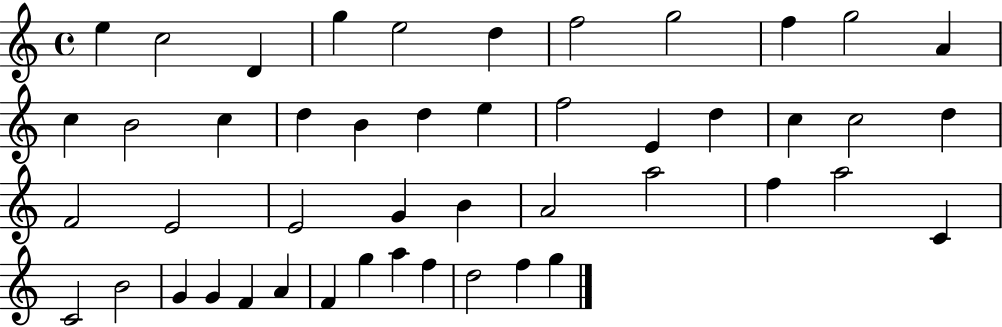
X:1
T:
M:C
L:1/8
K:C
e2 c4 D2 | g2 e4 d2 | f4 g4 | f2 g4 A2 |
c2 B4 c2 | d2 B2 d2 e2 | f4 E2 d2 | c2 c4 d2 |
F4 E4 | E4 G2 B2 | A4 a4 | f2 a4 C2 |
C4 B4 | G2 G2 F2 A2 | F2 g2 a2 f2 | d4 f2 g2 |]